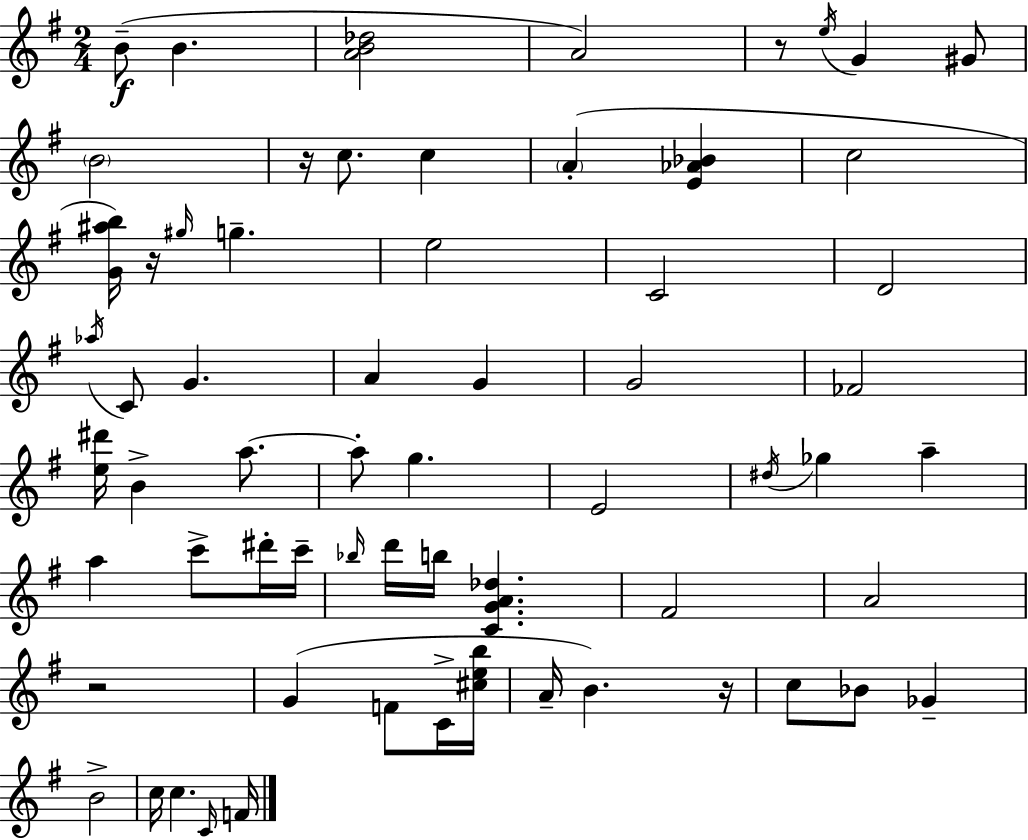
B4/e B4/q. [A4,B4,Db5]/h A4/h R/e {E5/s} G4/q G#4/e B4/h R/s C5/e. C5/q A4/q [E4,Ab4,Bb4]/q C5/h [G4,A#5,B5]/s R/s {G#5/s} G5/q. E5/h C4/h D4/h {Ab5/s} C4/e G4/q. A4/q G4/q G4/h Fb4/h [E5,D#6]/s B4/q A5/e. A5/e G5/q. E4/h {D#5/s} Gb5/q A5/q A5/q C6/e D#6/s C6/s {Bb5/s} D6/s B5/s [C4,G4,A4,Db5]/q. F#4/h A4/h R/h G4/q F4/e C4/s [C#5,E5,B5]/s A4/s B4/q. R/s C5/e Bb4/e Gb4/q B4/h C5/s C5/q. {C4/s} F4/s